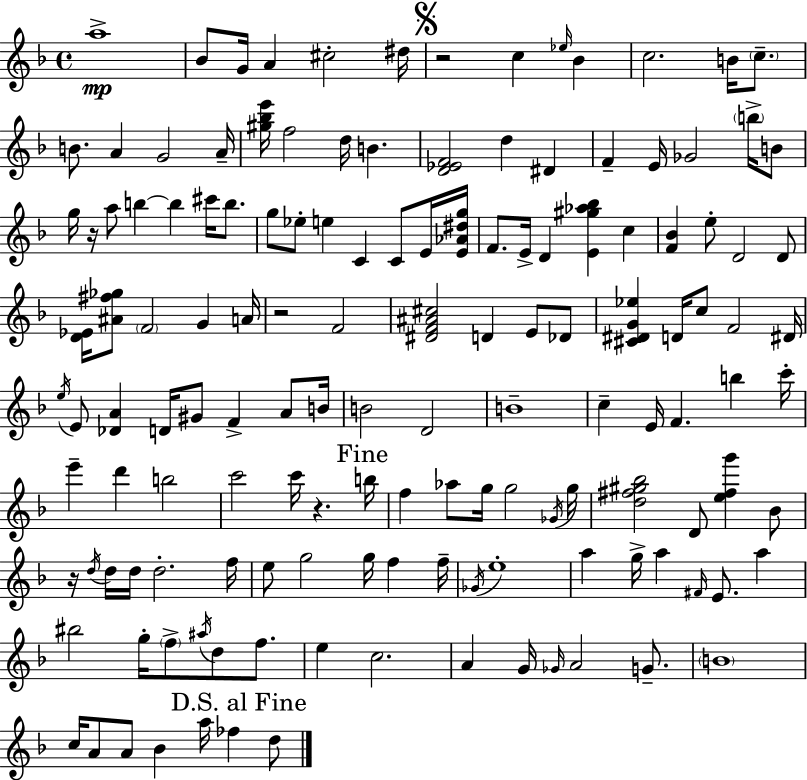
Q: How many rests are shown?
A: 5